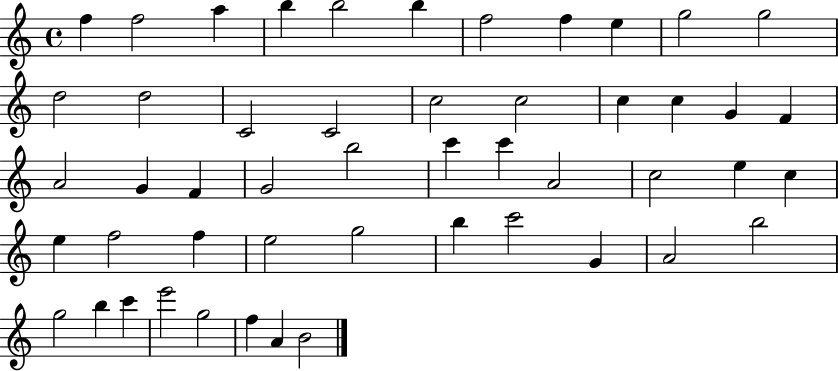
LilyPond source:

{
  \clef treble
  \time 4/4
  \defaultTimeSignature
  \key c \major
  f''4 f''2 a''4 | b''4 b''2 b''4 | f''2 f''4 e''4 | g''2 g''2 | \break d''2 d''2 | c'2 c'2 | c''2 c''2 | c''4 c''4 g'4 f'4 | \break a'2 g'4 f'4 | g'2 b''2 | c'''4 c'''4 a'2 | c''2 e''4 c''4 | \break e''4 f''2 f''4 | e''2 g''2 | b''4 c'''2 g'4 | a'2 b''2 | \break g''2 b''4 c'''4 | e'''2 g''2 | f''4 a'4 b'2 | \bar "|."
}